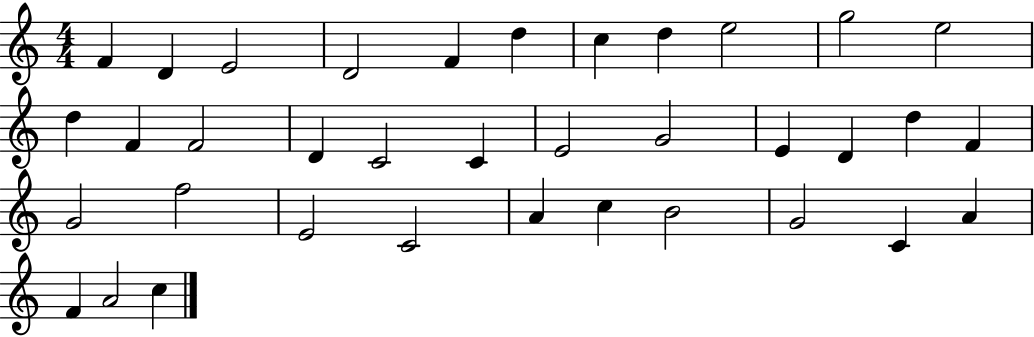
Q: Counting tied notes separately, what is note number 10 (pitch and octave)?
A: G5